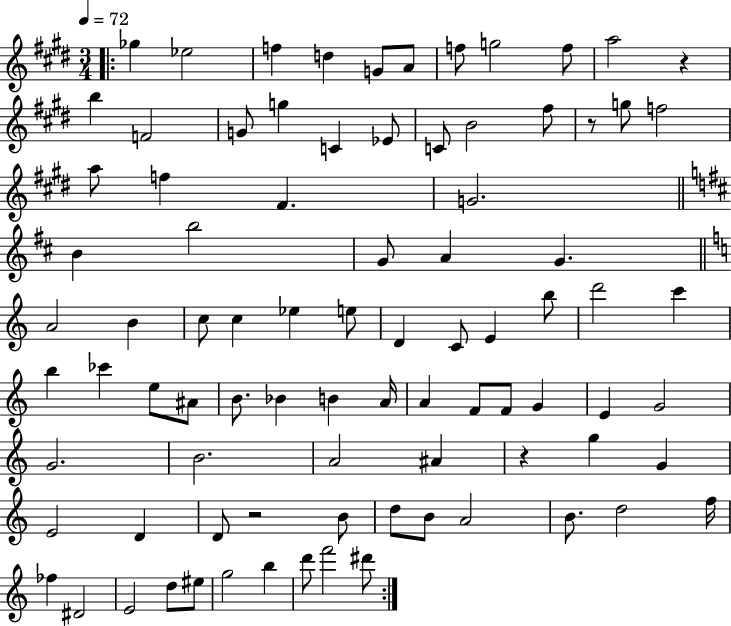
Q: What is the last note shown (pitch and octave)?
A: D#6